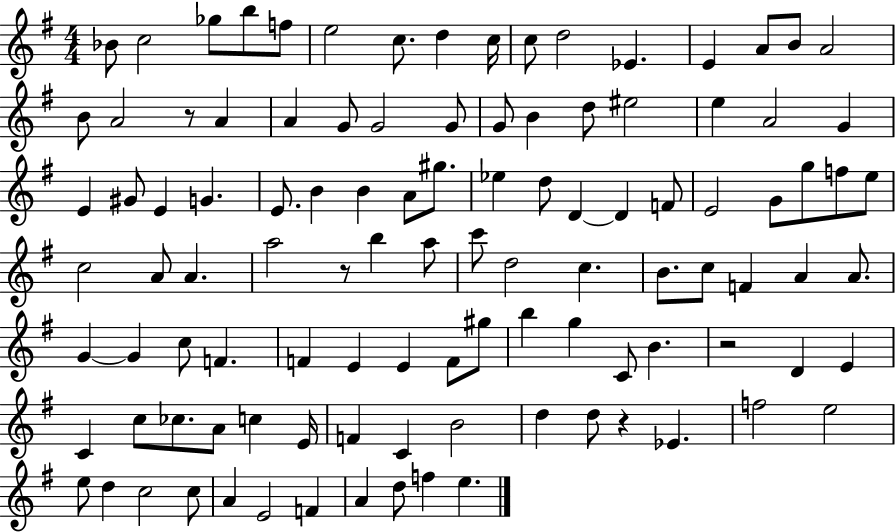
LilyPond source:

{
  \clef treble
  \numericTimeSignature
  \time 4/4
  \key g \major
  bes'8 c''2 ges''8 b''8 f''8 | e''2 c''8. d''4 c''16 | c''8 d''2 ees'4. | e'4 a'8 b'8 a'2 | \break b'8 a'2 r8 a'4 | a'4 g'8 g'2 g'8 | g'8 b'4 d''8 eis''2 | e''4 a'2 g'4 | \break e'4 gis'8 e'4 g'4. | e'8. b'4 b'4 a'8 gis''8. | ees''4 d''8 d'4~ d'4 f'8 | e'2 g'8 g''8 f''8 e''8 | \break c''2 a'8 a'4. | a''2 r8 b''4 a''8 | c'''8 d''2 c''4. | b'8. c''8 f'4 a'4 a'8. | \break g'4~ g'4 c''8 f'4. | f'4 e'4 e'4 f'8 gis''8 | b''4 g''4 c'8 b'4. | r2 d'4 e'4 | \break c'4 c''8 ces''8. a'8 c''4 e'16 | f'4 c'4 b'2 | d''4 d''8 r4 ees'4. | f''2 e''2 | \break e''8 d''4 c''2 c''8 | a'4 e'2 f'4 | a'4 d''8 f''4 e''4. | \bar "|."
}